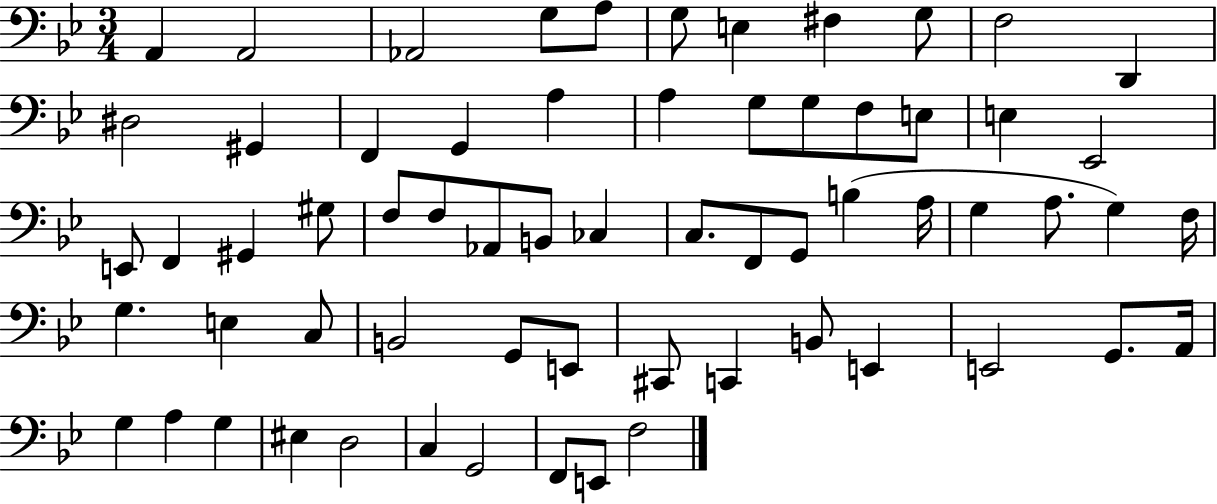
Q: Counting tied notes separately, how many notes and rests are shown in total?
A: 64